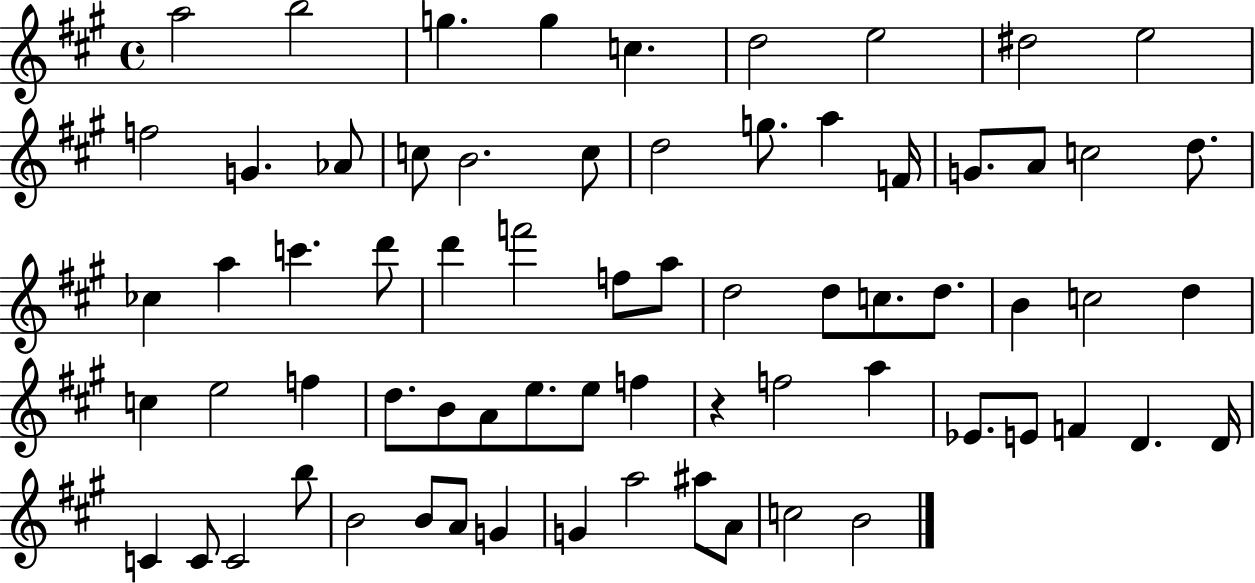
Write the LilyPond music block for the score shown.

{
  \clef treble
  \time 4/4
  \defaultTimeSignature
  \key a \major
  a''2 b''2 | g''4. g''4 c''4. | d''2 e''2 | dis''2 e''2 | \break f''2 g'4. aes'8 | c''8 b'2. c''8 | d''2 g''8. a''4 f'16 | g'8. a'8 c''2 d''8. | \break ces''4 a''4 c'''4. d'''8 | d'''4 f'''2 f''8 a''8 | d''2 d''8 c''8. d''8. | b'4 c''2 d''4 | \break c''4 e''2 f''4 | d''8. b'8 a'8 e''8. e''8 f''4 | r4 f''2 a''4 | ees'8. e'8 f'4 d'4. d'16 | \break c'4 c'8 c'2 b''8 | b'2 b'8 a'8 g'4 | g'4 a''2 ais''8 a'8 | c''2 b'2 | \break \bar "|."
}